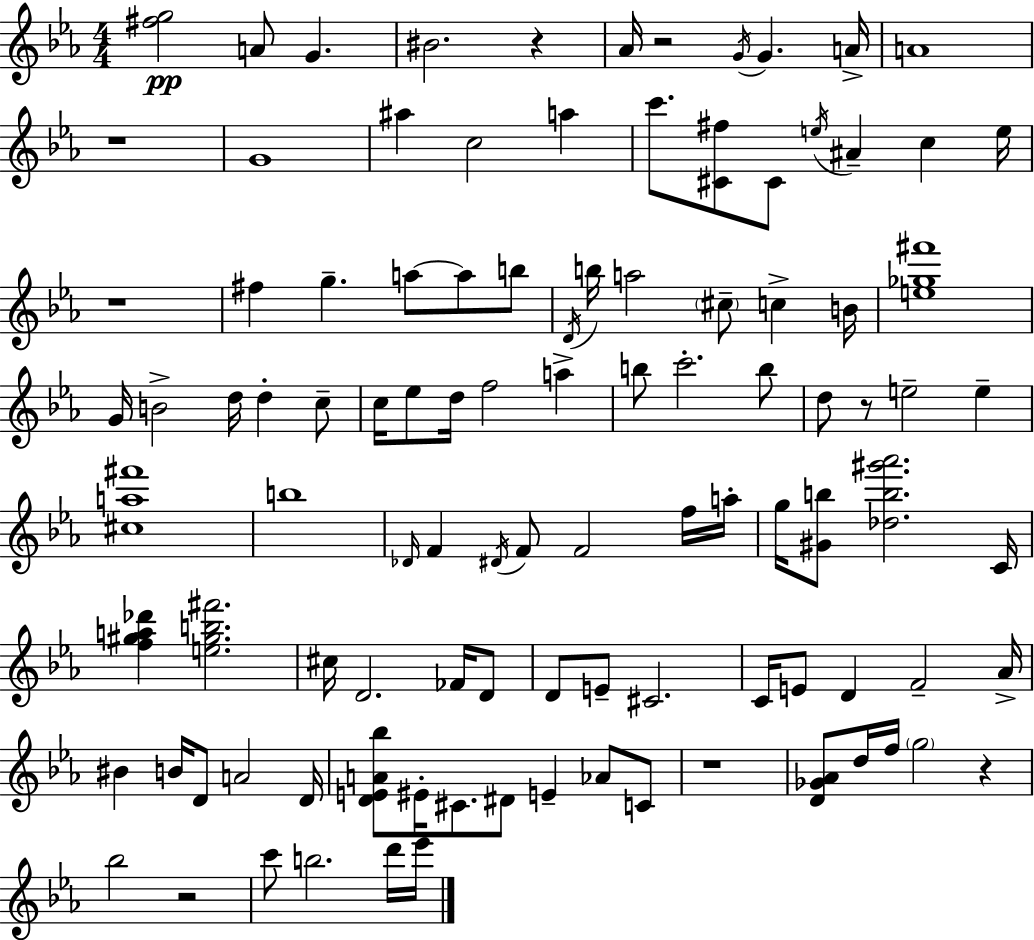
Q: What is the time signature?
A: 4/4